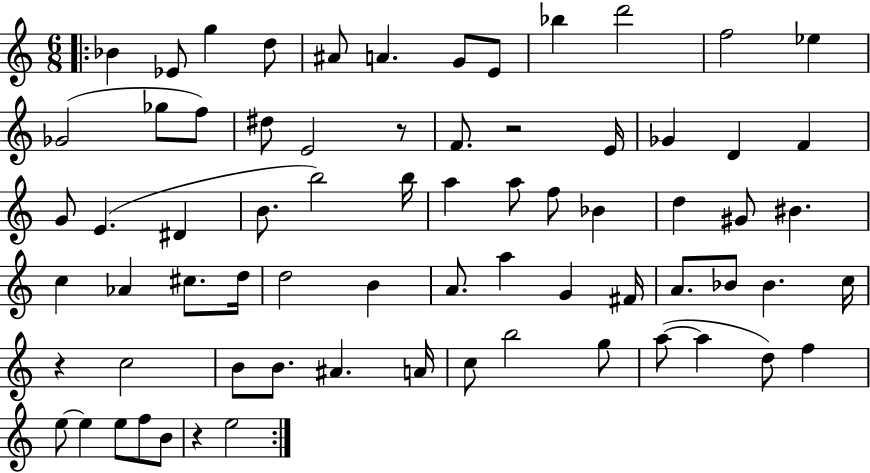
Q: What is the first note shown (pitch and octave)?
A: Bb4